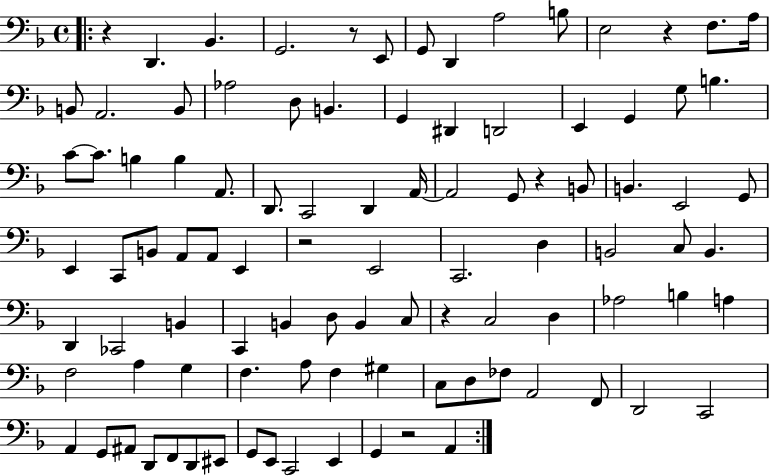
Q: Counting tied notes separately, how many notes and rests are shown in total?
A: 98